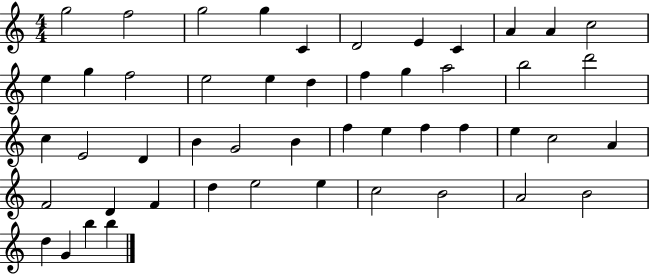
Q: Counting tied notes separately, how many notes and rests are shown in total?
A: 49